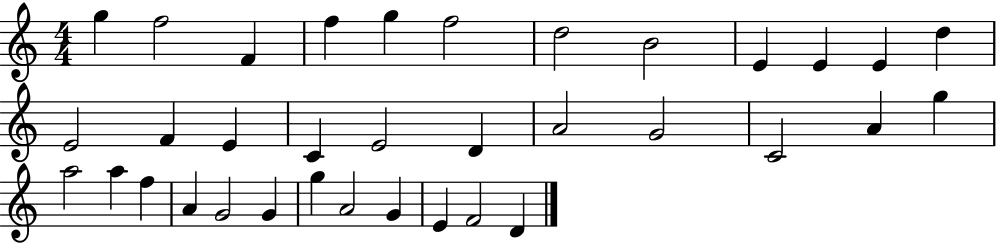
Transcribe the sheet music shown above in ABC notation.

X:1
T:
M:4/4
L:1/8
K:C
g2 f4 F2 | f2 g2 f4 | d4 B4 | E2 E2 E2 d2 |
E4 F2 E2 | C2 E4 D2 | A4 G4 | C4 A2 g2 |
a4 a2 f2 | A2 G4 G2 | g2 A4 G2 | E2 F4 D2 |]